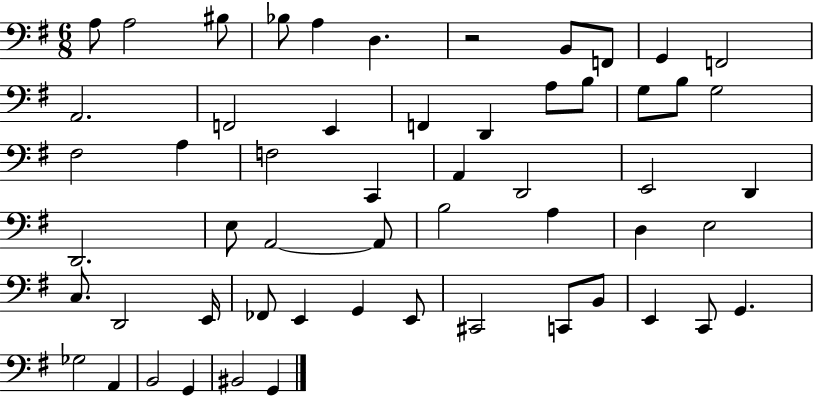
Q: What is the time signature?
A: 6/8